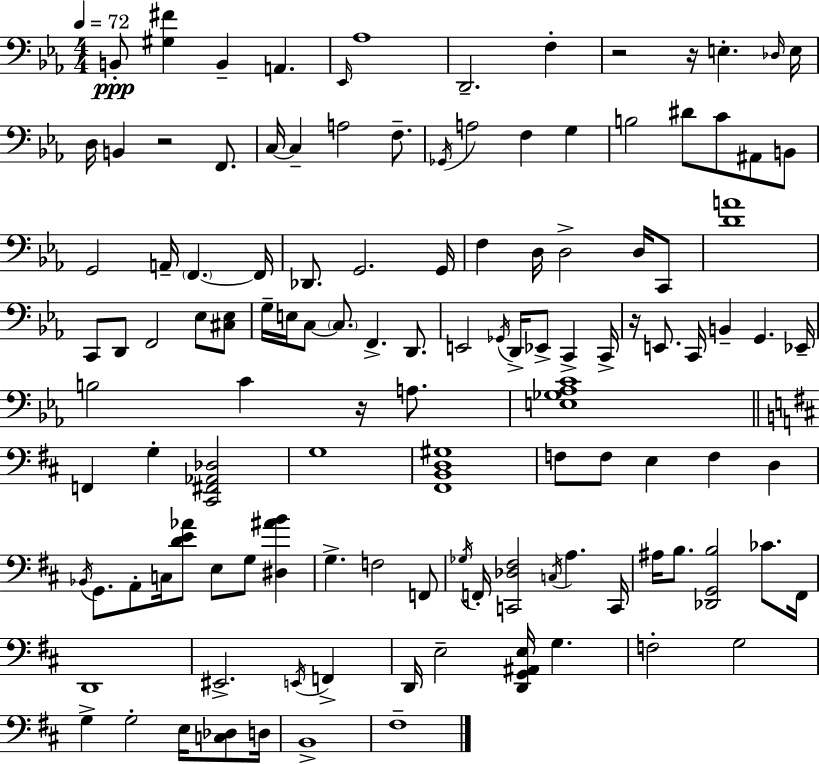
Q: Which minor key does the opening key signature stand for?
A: C minor